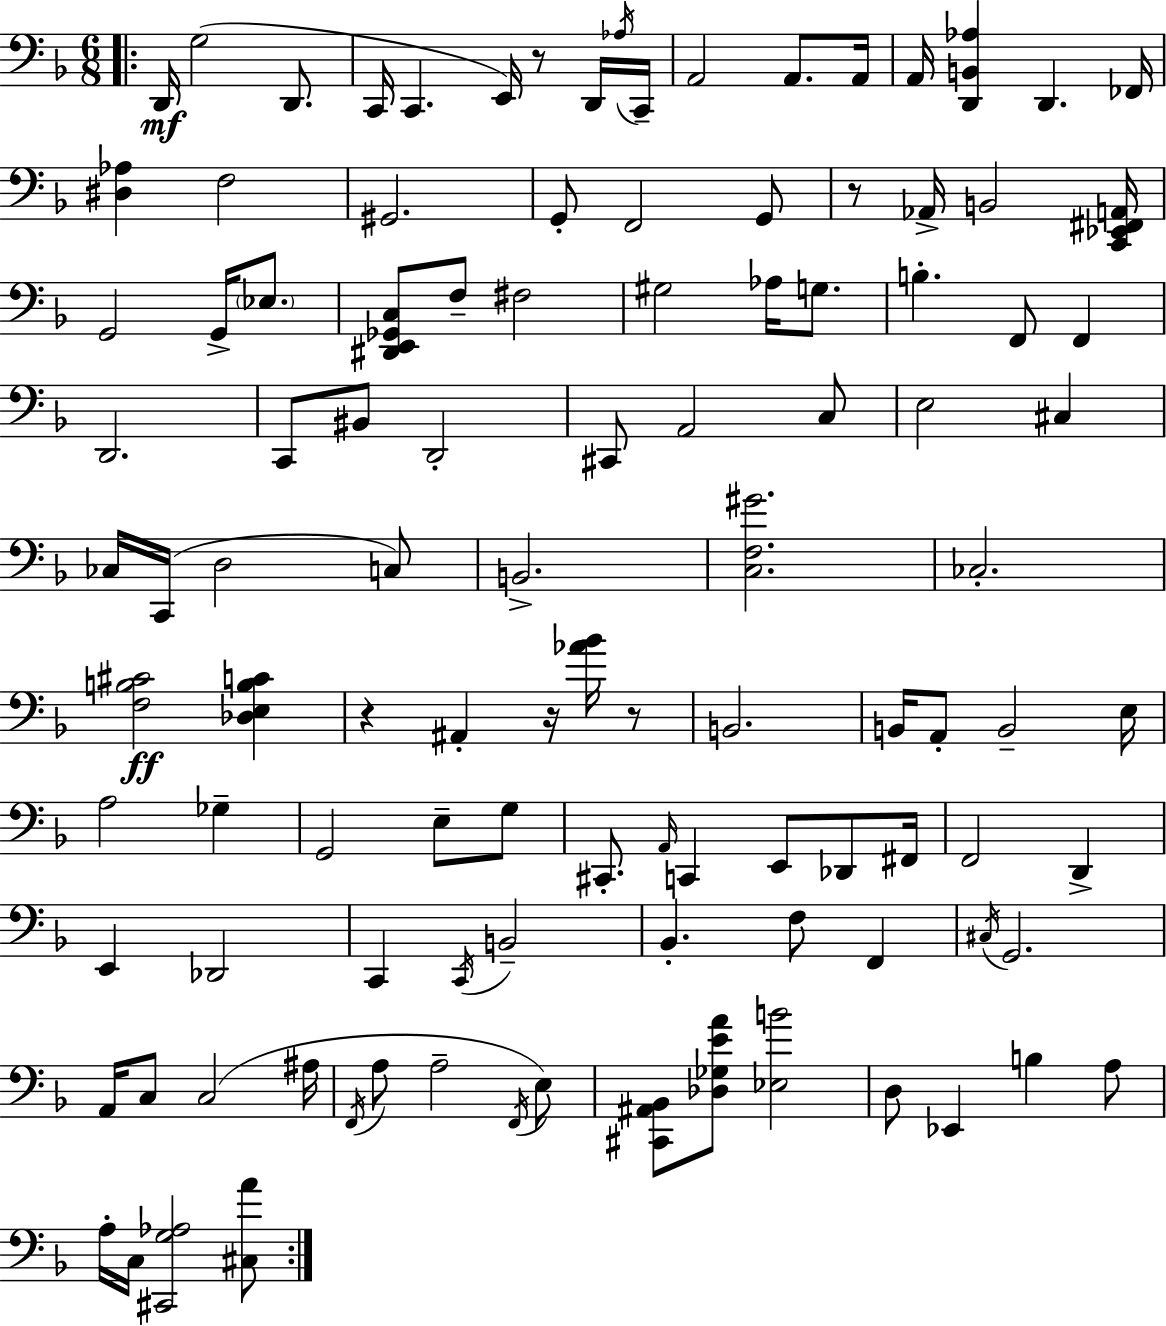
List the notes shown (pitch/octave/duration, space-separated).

D2/s G3/h D2/e. C2/s C2/q. E2/s R/e D2/s {Ab3/s} C2/s A2/h A2/e. A2/s A2/s [D2,B2,Ab3]/q D2/q. Fb2/s [D#3,Ab3]/q F3/h G#2/h. G2/e F2/h G2/e R/e Ab2/s B2/h [C2,Eb2,F#2,A2]/s G2/h G2/s Eb3/e. [D#2,E2,Gb2,C3]/e F3/e F#3/h G#3/h Ab3/s G3/e. B3/q. F2/e F2/q D2/h. C2/e B#2/e D2/h C#2/e A2/h C3/e E3/h C#3/q Cb3/s C2/s D3/h C3/e B2/h. [C3,F3,G#4]/h. Cb3/h. [F3,B3,C#4]/h [Db3,E3,B3,C4]/q R/q A#2/q R/s [Ab4,Bb4]/s R/e B2/h. B2/s A2/e B2/h E3/s A3/h Gb3/q G2/h E3/e G3/e C#2/e. {A2/s} C2/q E2/e Db2/e F#2/s F2/h D2/q E2/q Db2/h C2/q {C2/s} B2/h Bb2/q. F3/e F2/q {C#3/s} G2/h. A2/s C3/e C3/h A#3/s {F2/s} A3/e A3/h {F2/s} E3/e [C#2,A#2,Bb2]/e [Db3,Gb3,E4,A4]/e [Eb3,B4]/h D3/e Eb2/q B3/q A3/e A3/s C3/s [C#2,G3,Ab3]/h [C#3,A4]/e